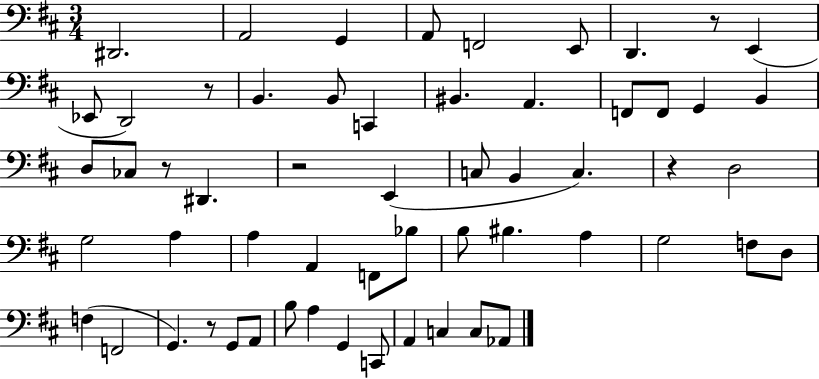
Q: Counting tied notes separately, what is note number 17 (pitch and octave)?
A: F2